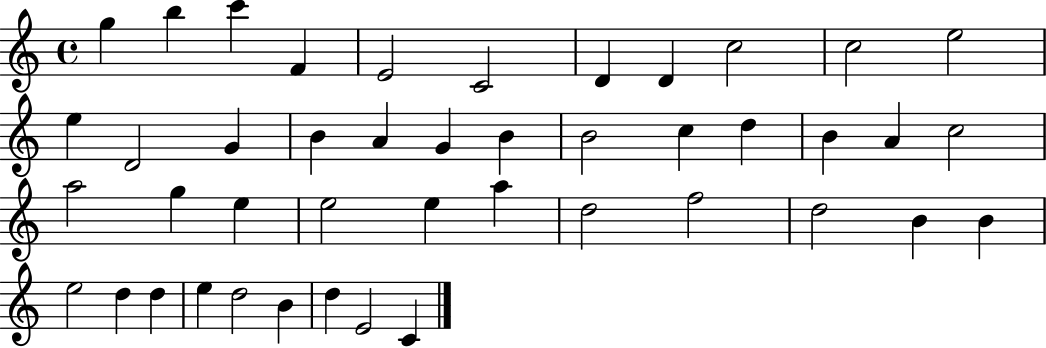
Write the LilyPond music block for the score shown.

{
  \clef treble
  \time 4/4
  \defaultTimeSignature
  \key c \major
  g''4 b''4 c'''4 f'4 | e'2 c'2 | d'4 d'4 c''2 | c''2 e''2 | \break e''4 d'2 g'4 | b'4 a'4 g'4 b'4 | b'2 c''4 d''4 | b'4 a'4 c''2 | \break a''2 g''4 e''4 | e''2 e''4 a''4 | d''2 f''2 | d''2 b'4 b'4 | \break e''2 d''4 d''4 | e''4 d''2 b'4 | d''4 e'2 c'4 | \bar "|."
}